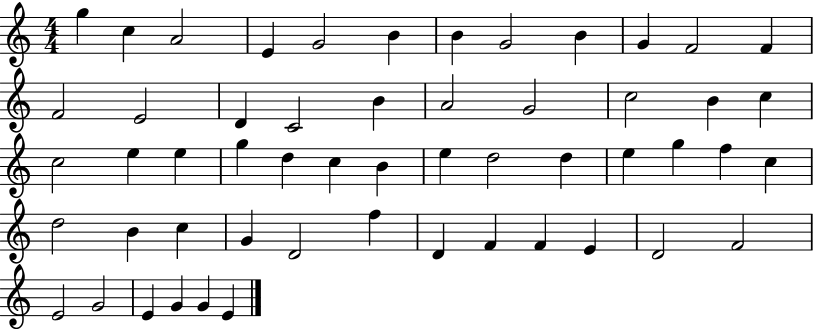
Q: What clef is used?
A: treble